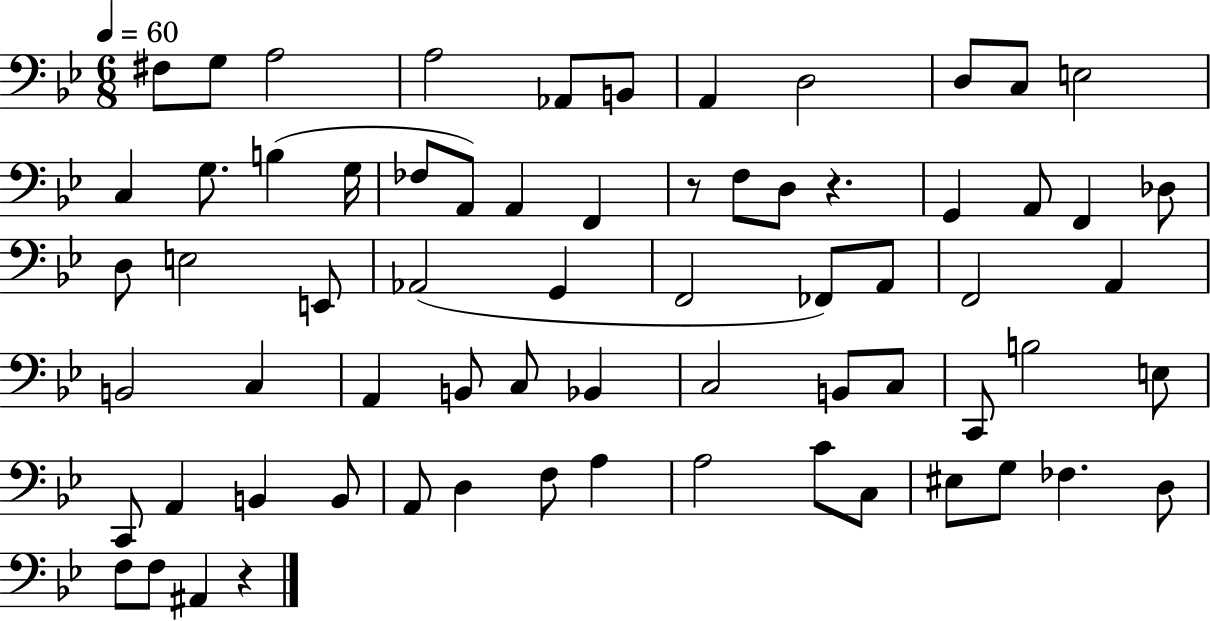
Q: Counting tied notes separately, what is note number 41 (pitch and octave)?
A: Bb2